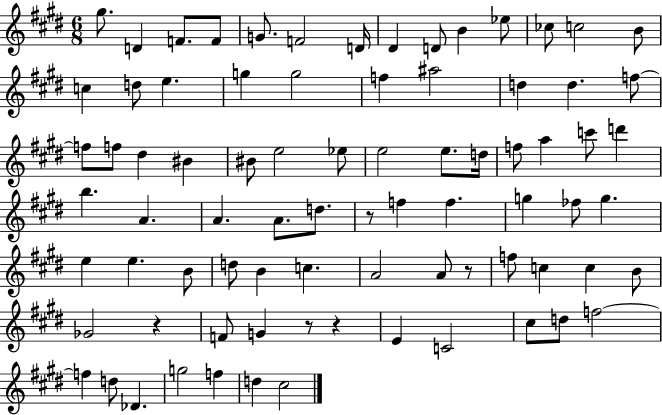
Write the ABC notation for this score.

X:1
T:
M:6/8
L:1/8
K:E
g3/2 =D2 =F3/2 =F | =G3/2 =F4 =D/2 | D2 =D B2 _e | _c =c4 B |
=c2 =d e3 | =g2 =g4 | =f2 ^a4 | =d2 =d3 =f- |
=f =f d2 ^B2 | ^B e4 _e | e4 e3/2 =d/2 | =f a2 =c' =d'2 |
b3 A3 | A3 A3/2 =d3/2 | z =f2 =f3 | =g2 _f =g3 |
e2 e3 B | =d B2 =c3 | A4 A z | =f =c2 =c2 B |
_G4 z2 | =F =G2 z z2 | E2 =C4 | c =d =f4- |
=f2 =d _D3 | =g4 =f2 | =d2 c4 |]